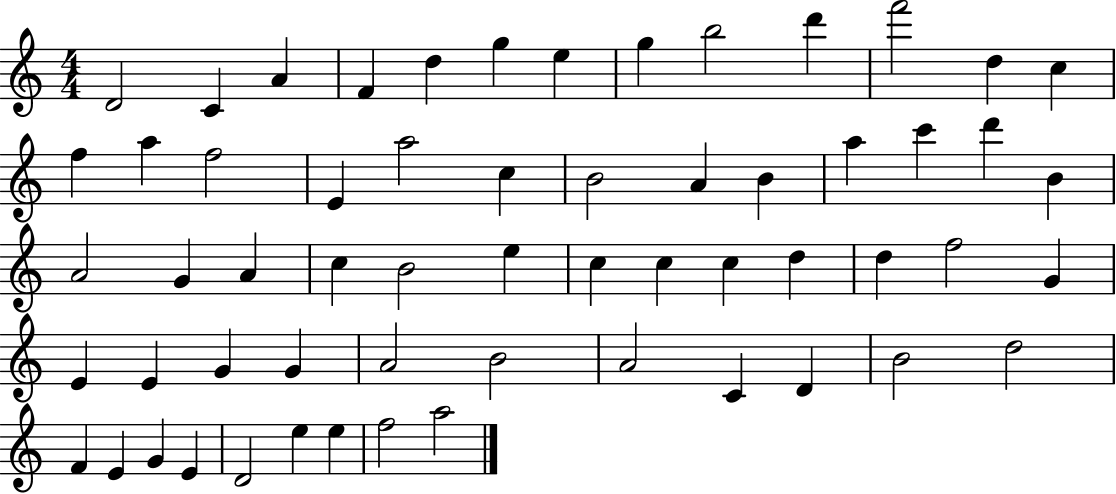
X:1
T:
M:4/4
L:1/8
K:C
D4 C2 A2 | F2 d2 g2 e2 | g2 b4 d'2 | f'4 d2 c2 |
f2 a2 f4 | E2 a4 c2 | B4 A2 B2 | a2 c'2 d'2 B2 |
A4 G2 A2 | c2 B4 e2 | c2 c2 c2 d2 | d2 f4 G2 |
E2 E2 G2 G2 | A4 B4 | A4 C2 D2 | B4 d4 |
F2 E2 G2 E2 | D4 e2 e2 | f4 a4 |]